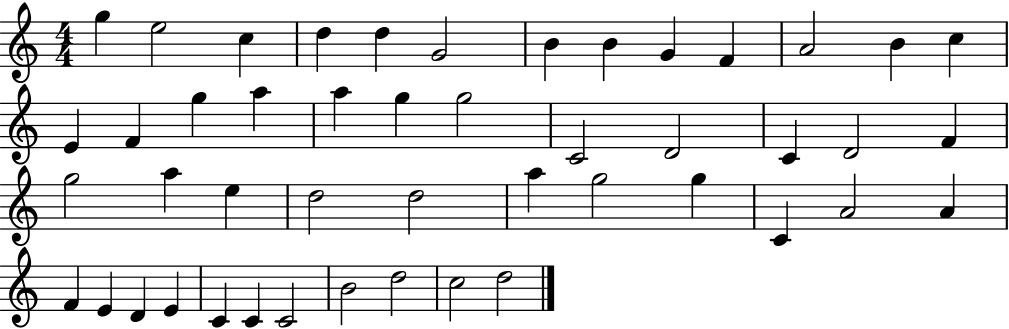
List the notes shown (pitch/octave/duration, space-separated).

G5/q E5/h C5/q D5/q D5/q G4/h B4/q B4/q G4/q F4/q A4/h B4/q C5/q E4/q F4/q G5/q A5/q A5/q G5/q G5/h C4/h D4/h C4/q D4/h F4/q G5/h A5/q E5/q D5/h D5/h A5/q G5/h G5/q C4/q A4/h A4/q F4/q E4/q D4/q E4/q C4/q C4/q C4/h B4/h D5/h C5/h D5/h